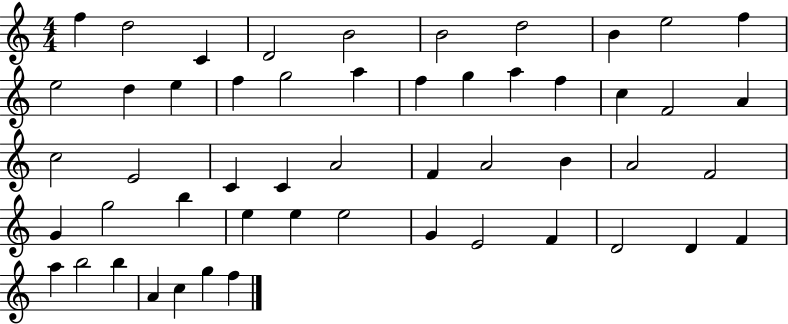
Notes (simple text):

F5/q D5/h C4/q D4/h B4/h B4/h D5/h B4/q E5/h F5/q E5/h D5/q E5/q F5/q G5/h A5/q F5/q G5/q A5/q F5/q C5/q F4/h A4/q C5/h E4/h C4/q C4/q A4/h F4/q A4/h B4/q A4/h F4/h G4/q G5/h B5/q E5/q E5/q E5/h G4/q E4/h F4/q D4/h D4/q F4/q A5/q B5/h B5/q A4/q C5/q G5/q F5/q